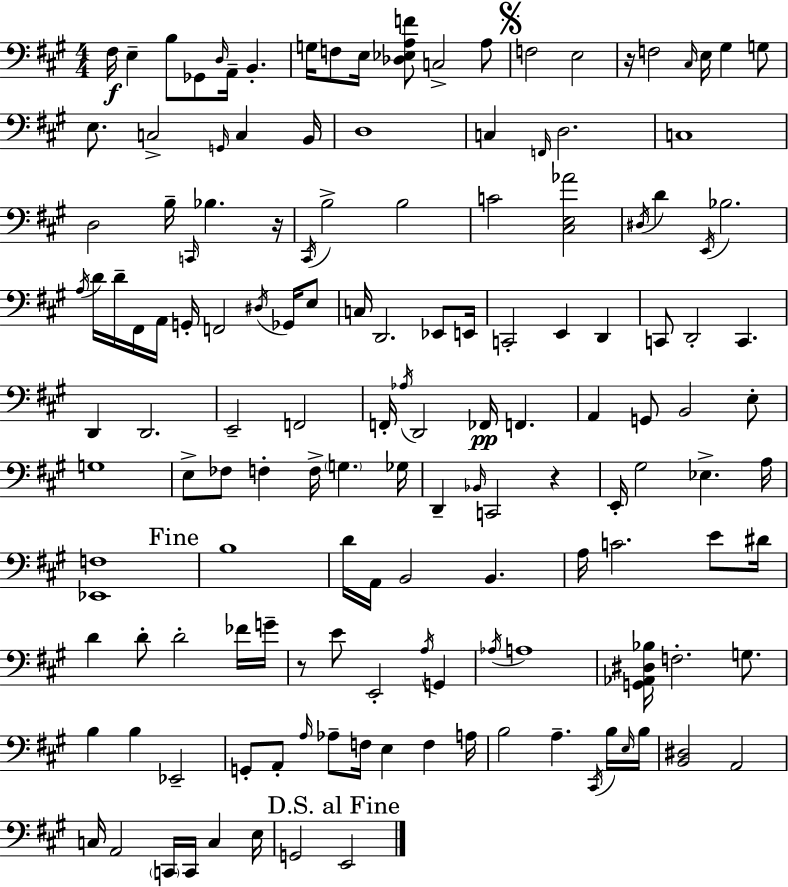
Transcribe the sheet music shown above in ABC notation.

X:1
T:
M:4/4
L:1/8
K:A clef=bass
!f!F,/2 !tenuto!E,2 B, _G,, {D,/2} !tenuto!A,,/2 .B,,3 | =G,/2 =F, E,/2 [_D,_E,A,=F] !accent!=C,4 A, !segno!| =F,4 E,4 | z/2 =F,4 {C,/2} E,/2 G,2 =G, |
E,3/2 !accent!=C,4 {=G,,/2} =C,2 B,,/2 | D,8 | =C,2 {=F,,/2} D,6 | =C,8 |
D,4 !tenuto!B,/2 {=C,,/2} _B,3 z/2 | {/C,,/2} !accent!B,4 B,4 | =C4 [^C,E,_A]4 | {/^D,/2} =D2 {/E,,/2} _B,6 |
{/A,/2} D/2 !tenuto!D/2 F,,/2 A,,/2 .=G,,/2 =F,,4 {/^D,/2} _G,,/2 E, | =C,/2 D,,6 _E,, =E,,/2 | .=C,,4 E,,2 D,,2 | =C,, .D,,4 =C,,3 |
D,,2 D,,6 | !tenuto!E,,4 =F,,4 | .=F,,/2 {/_A,/2} D,,4 !pp!_F,,/2 =F,,3 | A,,2 =G,, B,,4 .E, |
=G,8 | !accent!E, _F, .=F,2 !accent!=F,/2 =G,3 _G,/2 | !tenuto!D,,2 {_B,,/2} =C,,4 z2 | .E,,/2 G,4 !accent!_E,3 A,/2 |
[_E,,=F,]8 "^Fine"| B,8 | D/2 A,,/2 B,,4 B,,3 | A,/2 =C6 E ^D/2 |
D2 .D .D4 _F/2 !tenuto!=G/2 | z E .E,,4 {/A,/2} =G,,2 | {/_A,/2} =A,8 | [=G,,_A,,^D,_B,]/2 .=F,6 =G,3/2 |
B,2 B,2 !tenuto!_E,,4 | .=G,, .A,, {A,/2} !tenuto!_A, =F,/2 E,2 =F,2 =A,/2 | B,4 !tenuto!A,3 {/C,,/2} B,/2 {E,/2} B,/2 | [B,,^D,]4 A,,4 |
=C,/2 A,,4 =C,,/2 =C,,/2 =C,2 E,/2 | =G,,4 E,,4 "^D.S. al Fine"|]